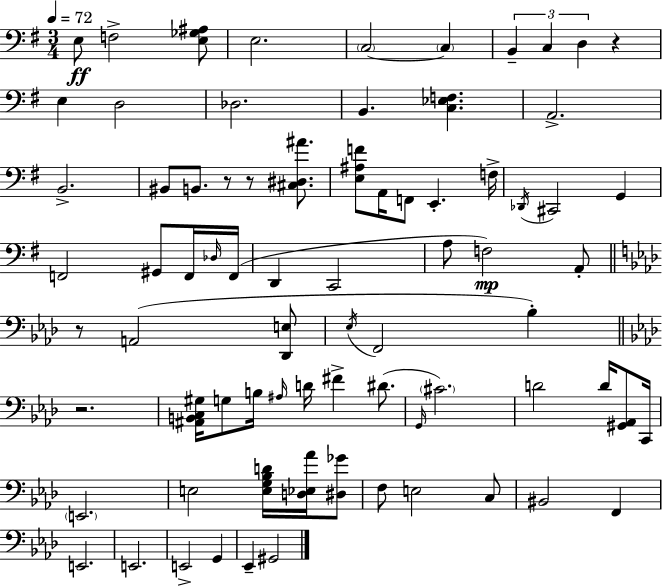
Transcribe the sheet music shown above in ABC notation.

X:1
T:
M:3/4
L:1/8
Q:1/4=72
K:Em clef=bass
!ff!E, !accent!=F,4 [E,_G,^A,] | E,6 | C,4- C,2 | (3!tenuto!B,,2 C,2 D,2 z2 |
E,2 D,4 | _D,6 | B,,3 [C,_E,=F,]3 | !accent!A,,6 |
!accent!B,,6 | ^B,, =B,,3/2 z z [^C,^D,^A]3/2 | [E,^A,=F] =A,,/2 =F,, .E,,3 !accent!=F,/2 | {/_D,,/2} ^C,,4 G,,2 |
=F,,4 ^G,, =F,,/2 {_D,/2} (=F,,/2 | D,,2 C,,4 | A, !mp!=F,4) .A,, ||
K:Ab clef=bass
z (=A,,4 [D,,=E,] | {/E,/2} F,,4 .B,2) ||
K:Fm clef=bass
z6 | [^A,,=B,,C,^G,]/2 =G, =B,/2 {^A,/2} =D/2 !accent!^F2 (^D3/2 | {G,,/2} ^C6) | =D4 =D/2 [^G,,A,,] C,,/2 |
=E,,6 | =E,4 [=E,G,B,=D]/2 [=D,_E,A]/2 [^D,_G] | F, =E,4 C, | ^B,,4 F,,2 |
=E,,6 | =E,,6 | !accent!=E,,4 G,,2 | !tenuto!E,,2 ^G,,4 |]